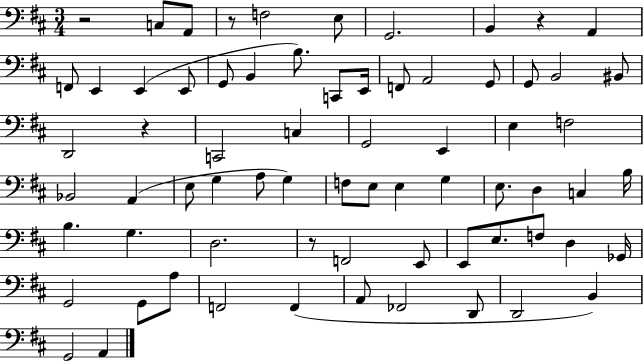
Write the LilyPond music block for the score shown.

{
  \clef bass
  \numericTimeSignature
  \time 3/4
  \key d \major
  r2 c8 a,8 | r8 f2 e8 | g,2. | b,4 r4 a,4 | \break f,8 e,4 e,4( e,8 | g,8 b,4 b8.) c,8 e,16 | f,8 a,2 g,8 | g,8 b,2 bis,8 | \break d,2 r4 | c,2 c4 | g,2 e,4 | e4 f2 | \break bes,2 a,4( | e8 g4 a8 g4) | f8 e8 e4 g4 | e8. d4 c4 b16 | \break b4. g4. | d2. | r8 f,2 e,8 | e,8 e8. f8 d4 ges,16 | \break g,2 g,8 a8 | f,2 f,4( | a,8 fes,2 d,8 | d,2 b,4) | \break g,2 a,4 | \bar "|."
}